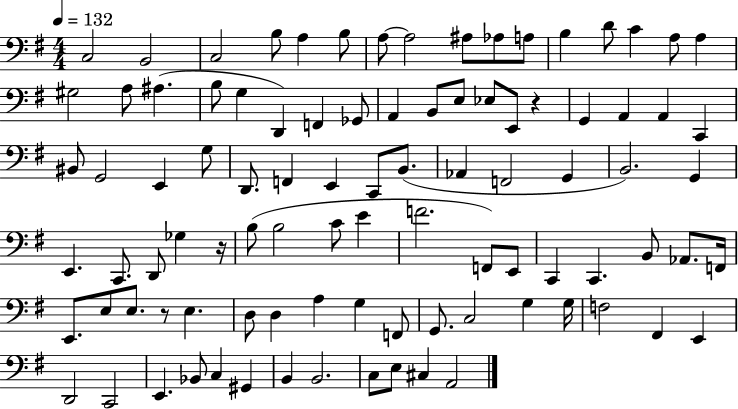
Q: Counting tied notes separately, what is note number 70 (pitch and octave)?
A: A3